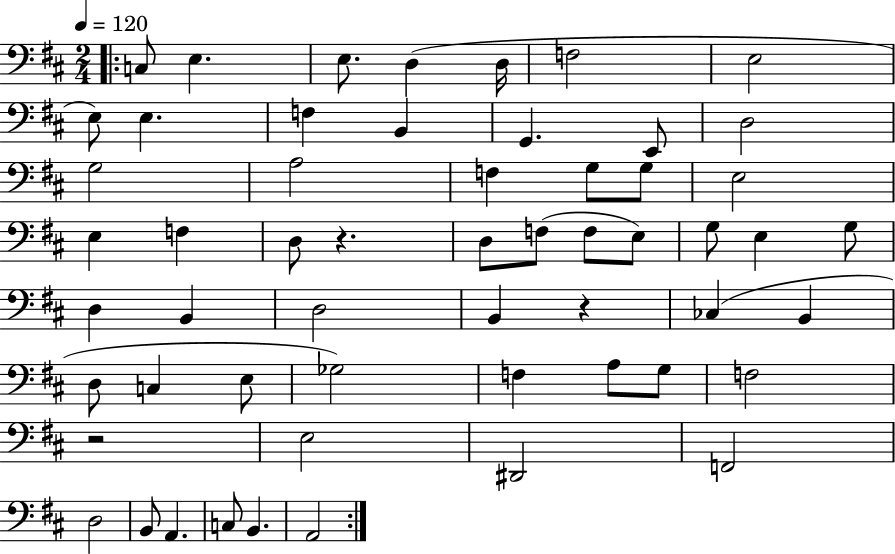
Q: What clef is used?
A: bass